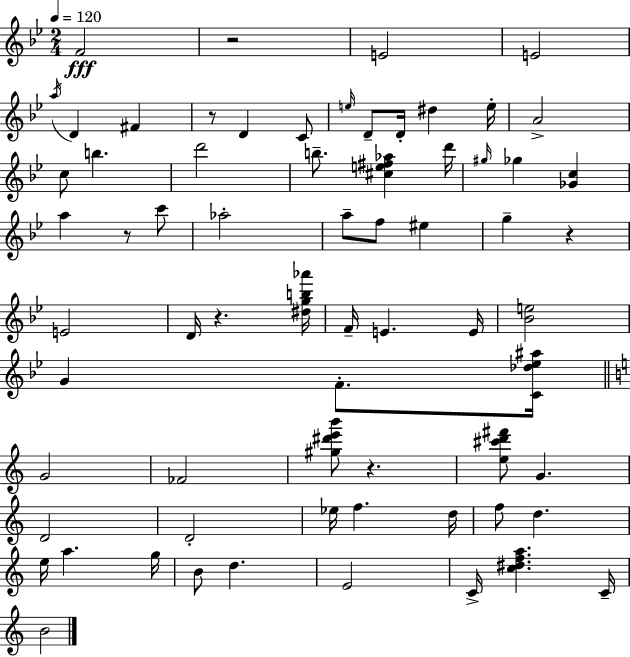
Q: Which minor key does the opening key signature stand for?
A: G minor